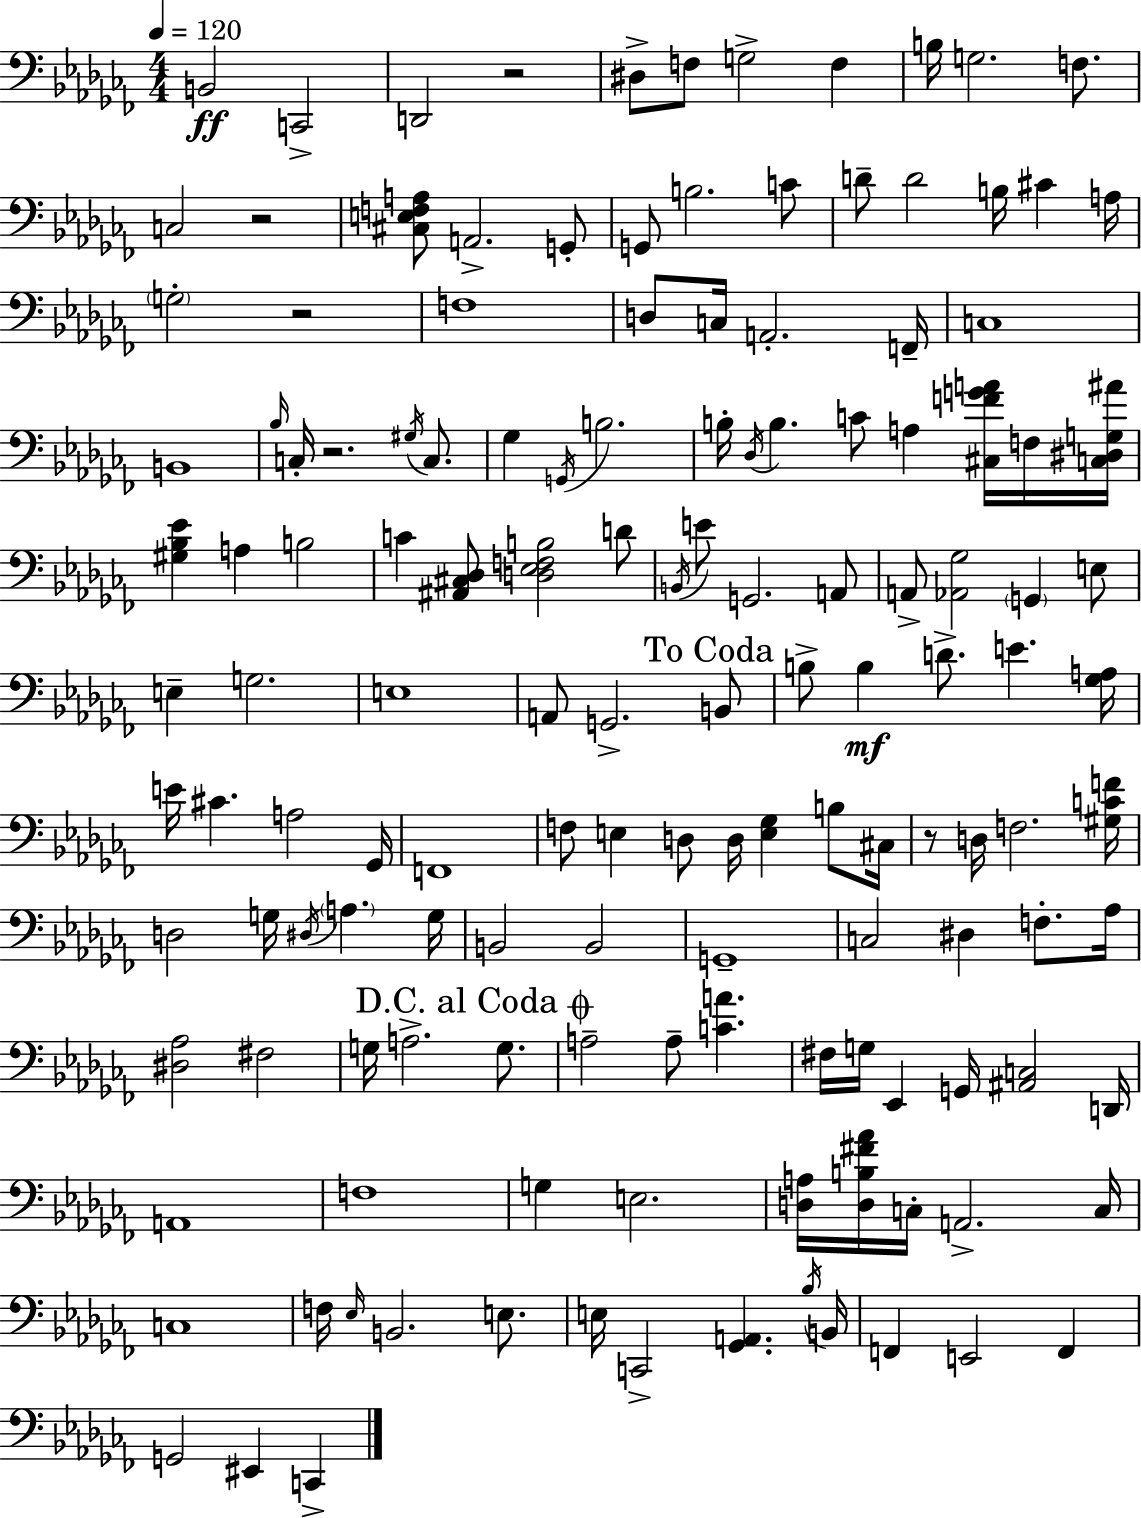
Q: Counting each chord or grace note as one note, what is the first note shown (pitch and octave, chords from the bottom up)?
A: B2